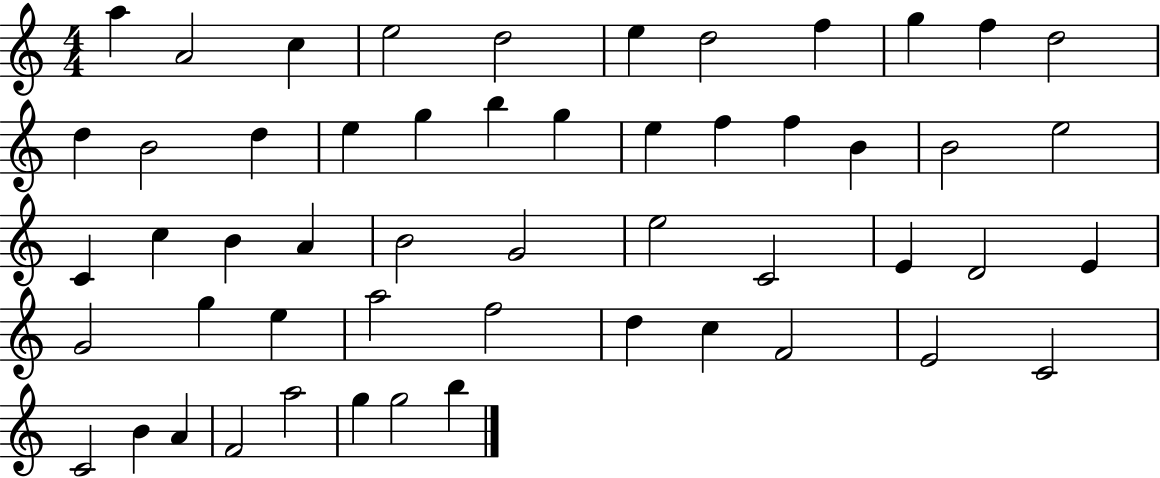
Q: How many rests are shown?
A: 0